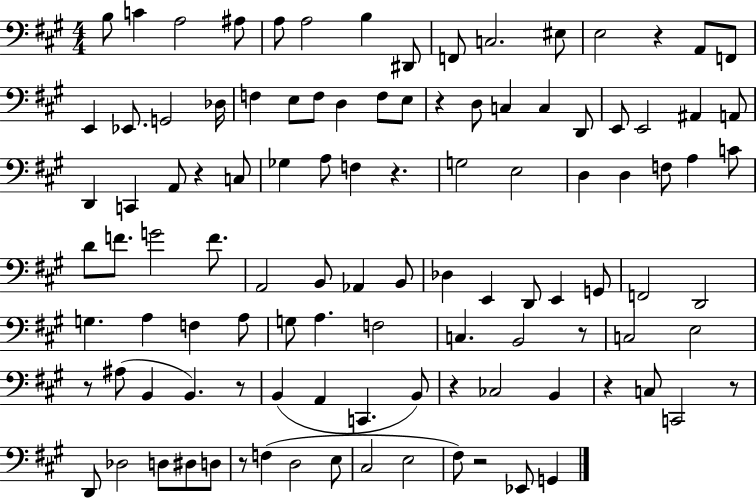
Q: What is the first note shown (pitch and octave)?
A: B3